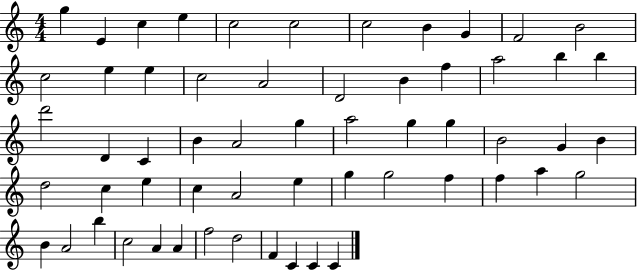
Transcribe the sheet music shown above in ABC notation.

X:1
T:
M:4/4
L:1/8
K:C
g2 E2 c2 e2 | c4 c4 | c4 B2 G2 | F4 B4 |
c4 e2 e2 | c4 A4 | D4 B2 f2 | a4 b2 b2 |
d'4 D2 C2 | B2 A4 g2 | a4 g2 g2 | B4 G2 B2 |
d4 c2 e2 | c2 A4 e2 | g2 g4 f2 | f2 a2 g4 |
B2 A4 b2 | c4 A2 A2 | f4 d4 | F2 C2 C2 C2 |]